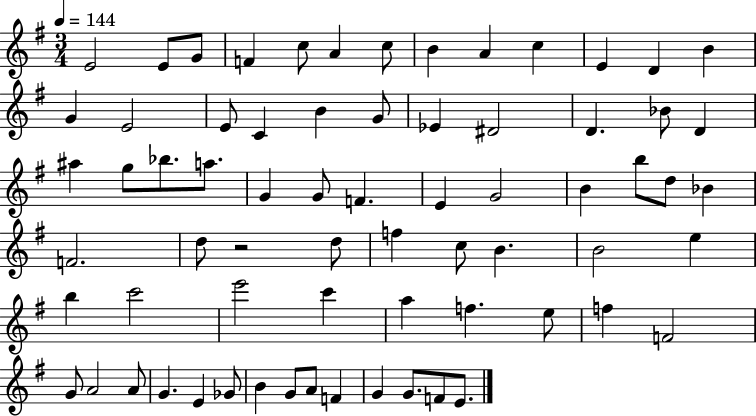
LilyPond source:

{
  \clef treble
  \numericTimeSignature
  \time 3/4
  \key g \major
  \tempo 4 = 144
  e'2 e'8 g'8 | f'4 c''8 a'4 c''8 | b'4 a'4 c''4 | e'4 d'4 b'4 | \break g'4 e'2 | e'8 c'4 b'4 g'8 | ees'4 dis'2 | d'4. bes'8 d'4 | \break ais''4 g''8 bes''8. a''8. | g'4 g'8 f'4. | e'4 g'2 | b'4 b''8 d''8 bes'4 | \break f'2. | d''8 r2 d''8 | f''4 c''8 b'4. | b'2 e''4 | \break b''4 c'''2 | e'''2 c'''4 | a''4 f''4. e''8 | f''4 f'2 | \break g'8 a'2 a'8 | g'4. e'4 ges'8 | b'4 g'8 a'8 f'4 | g'4 g'8. f'8 e'8. | \break \bar "|."
}